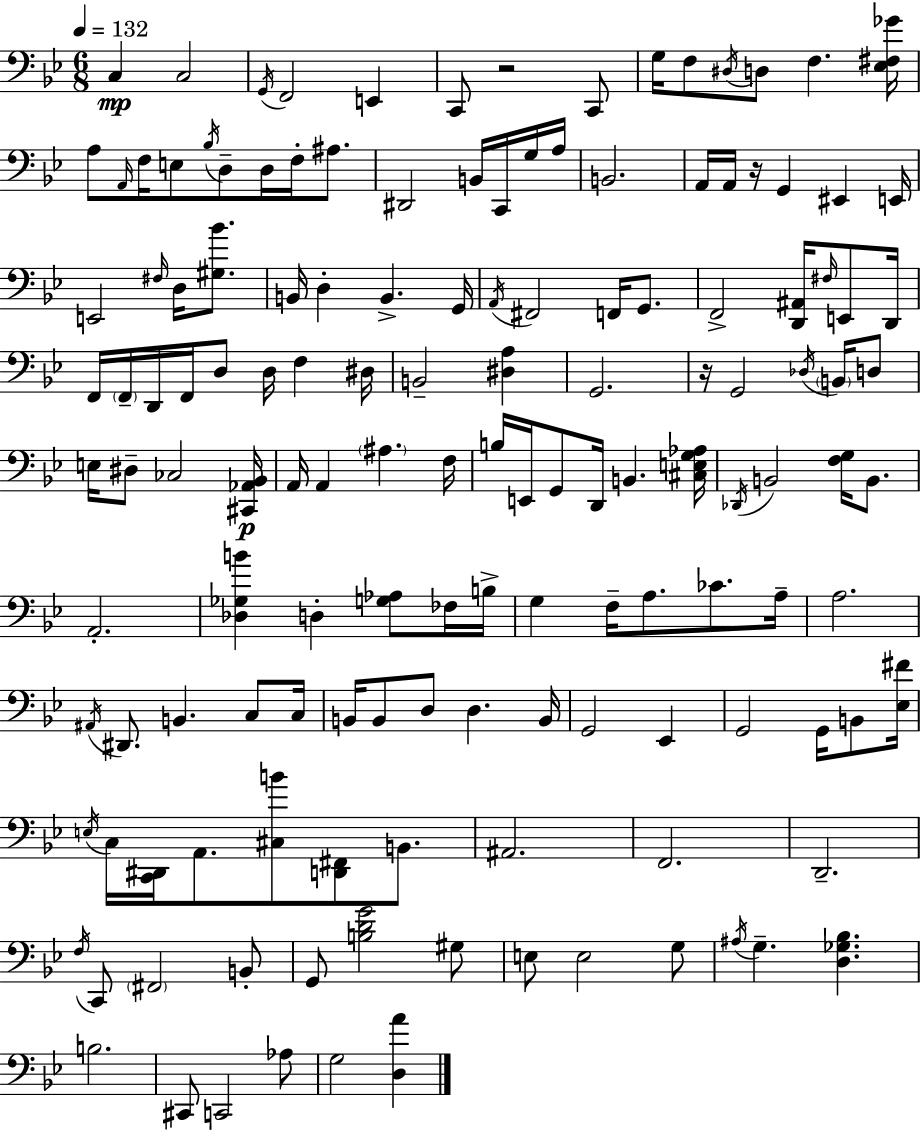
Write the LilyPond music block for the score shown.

{
  \clef bass
  \numericTimeSignature
  \time 6/8
  \key g \minor
  \tempo 4 = 132
  c4\mp c2 | \acciaccatura { g,16 } f,2 e,4 | c,8 r2 c,8 | g16 f8 \acciaccatura { dis16 } d8 f4. <ees fis ges'>16 | \break a8 \grace { a,16 } f16 e8 \acciaccatura { bes16 } d8-- d16 f16-. ais8. | dis,2 b,16 c,16 g16 a16 | b,2. | a,16 a,16 r16 g,4 eis,4 e,16 | \break e,2 \grace { fis16 } d16 <gis bes'>8. | b,16 d4-. b,4.-> g,16 | \acciaccatura { a,16 } fis,2 f,16 g,8. | f,2-> <d, ais,>16 \grace { fis16 } e,8 d,16 | \break f,16 \parenthesize f,16-- d,16 f,16 d8 d16 f4 dis16 | b,2-- <dis a>4 | g,2. | r16 g,2 \acciaccatura { des16 } \parenthesize b,16 d8 | \break e16 dis8-- ces2 <cis, aes, bes,>16\p | a,16 a,4 \parenthesize ais4. f16 | b16 e,16 g,8 d,16 b,4. <cis e g aes>16 | \acciaccatura { des,16 } b,2 <f g>16 b,8. | \break a,2.-. | <des ges b'>4 d4-. <g aes>8 fes16 b16-> | g4 f16-- a8. ces'8. a16-- | a2. | \break \acciaccatura { ais,16 } dis,8. b,4. c8 c16 | b,16 b,8 d8 d4. b,16 | g,2 ees,4 | g,2 g,16 b,8 <ees fis'>16 | \break \acciaccatura { e16 } c16 <c, dis,>16 a,8. <cis b'>8 <d, fis,>8 b,8. | ais,2. | f,2. | d,2.-- | \break \acciaccatura { f16 } c,8 \parenthesize fis,2 b,8-. | g,8 <b d' g'>2 gis8 | e8 e2 g8 | \acciaccatura { ais16 } g4.-- <d ges bes>4. | \break b2. | cis,8 c,2 aes8 | g2 <d a'>4 | \bar "|."
}